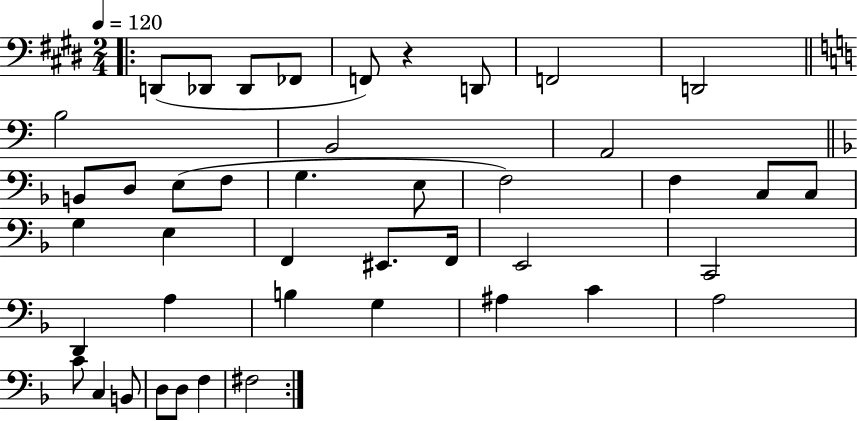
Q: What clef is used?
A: bass